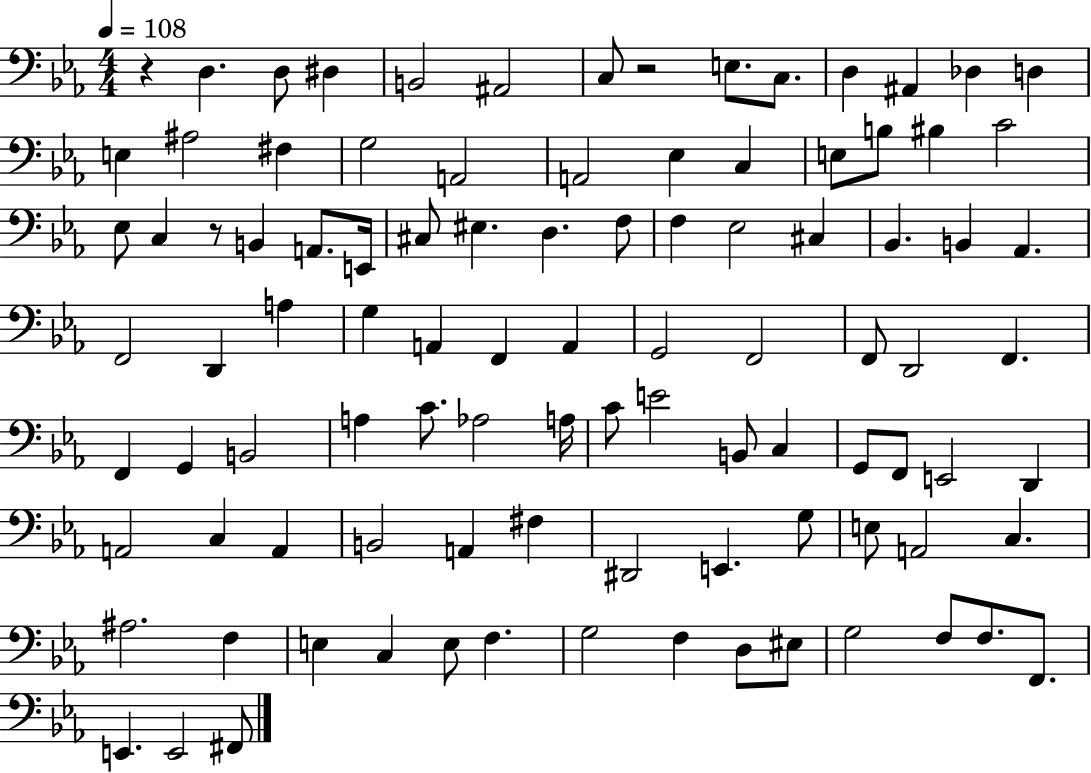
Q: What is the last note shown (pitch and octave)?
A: F#2